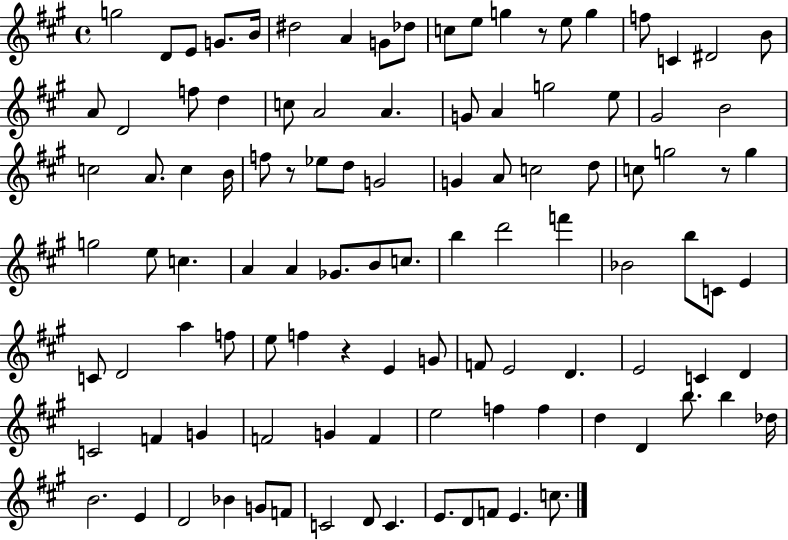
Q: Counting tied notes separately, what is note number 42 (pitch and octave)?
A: C5